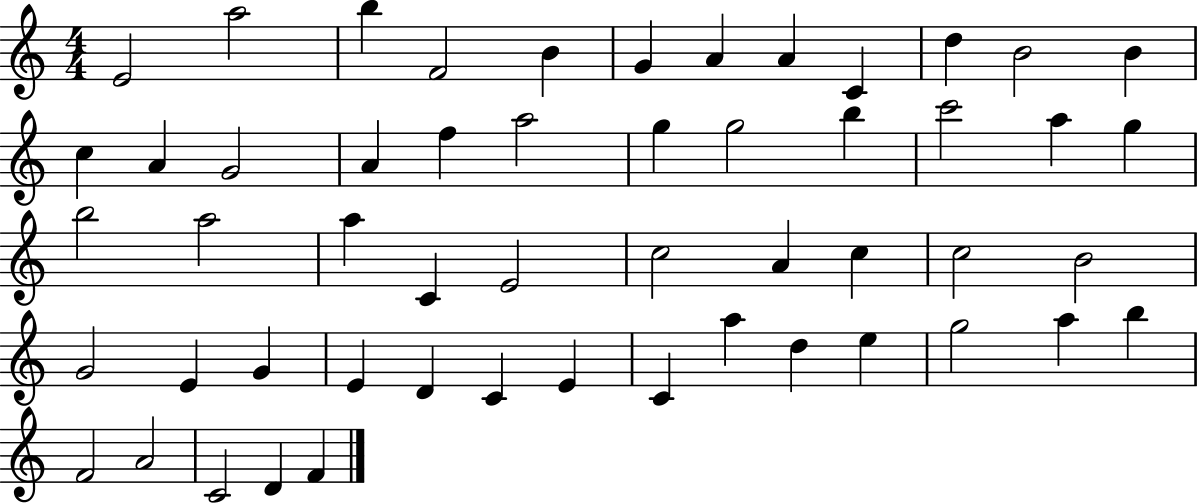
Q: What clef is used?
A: treble